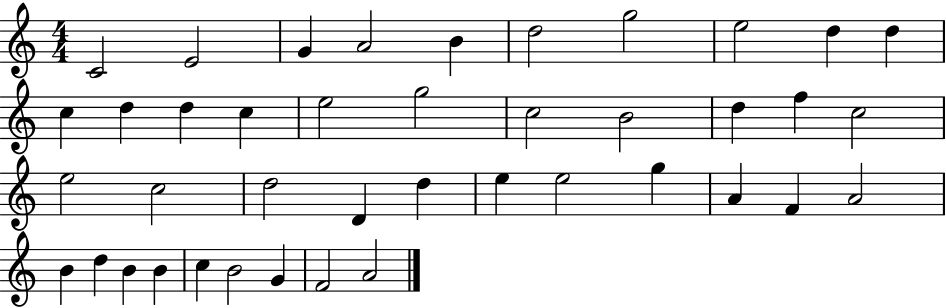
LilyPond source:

{
  \clef treble
  \numericTimeSignature
  \time 4/4
  \key c \major
  c'2 e'2 | g'4 a'2 b'4 | d''2 g''2 | e''2 d''4 d''4 | \break c''4 d''4 d''4 c''4 | e''2 g''2 | c''2 b'2 | d''4 f''4 c''2 | \break e''2 c''2 | d''2 d'4 d''4 | e''4 e''2 g''4 | a'4 f'4 a'2 | \break b'4 d''4 b'4 b'4 | c''4 b'2 g'4 | f'2 a'2 | \bar "|."
}